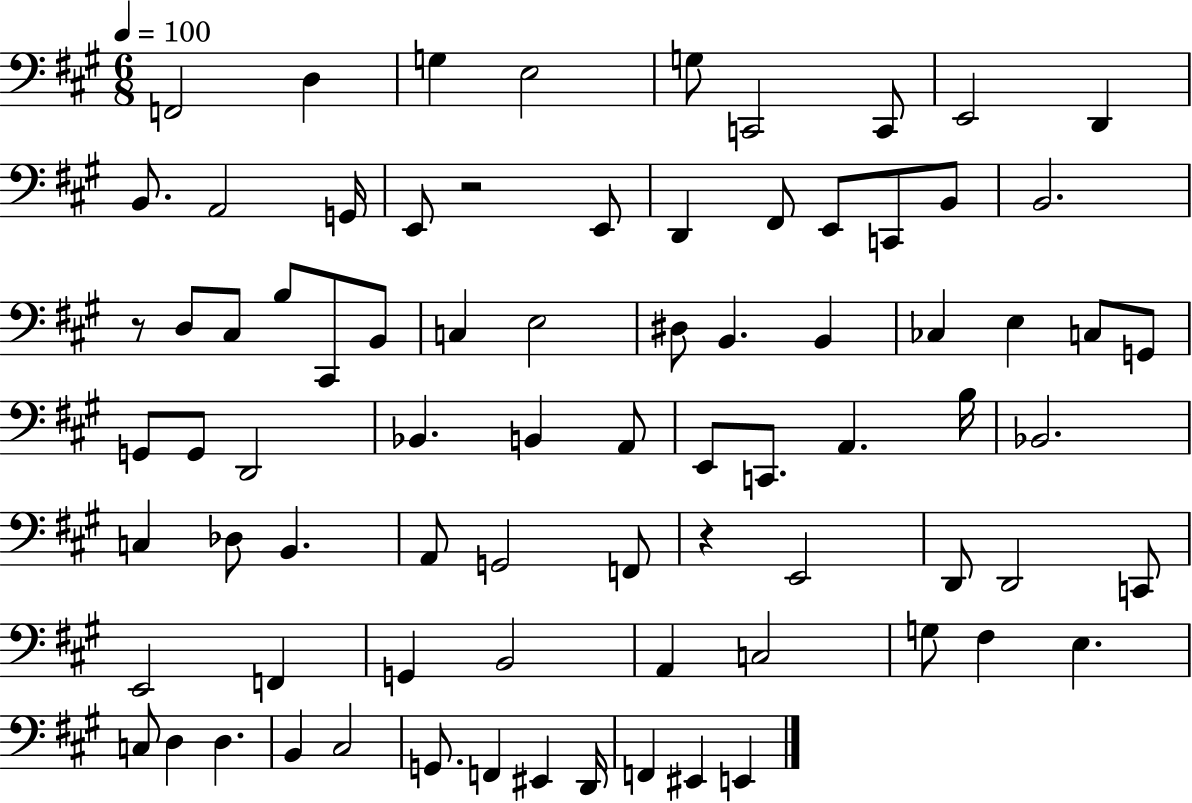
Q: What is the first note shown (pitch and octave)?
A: F2